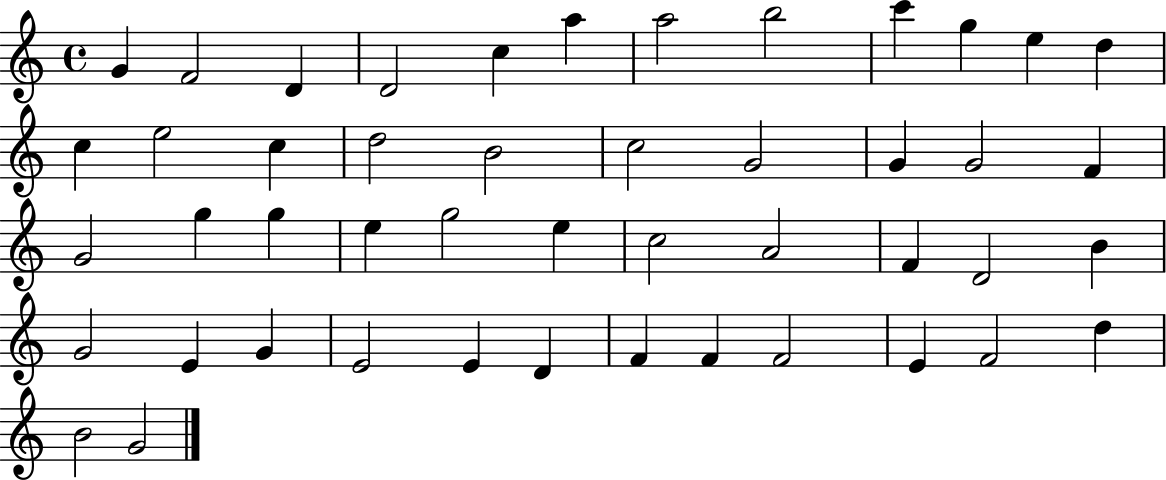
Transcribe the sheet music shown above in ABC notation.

X:1
T:
M:C
L:1/8
K:C
G2 F4 D2 | D4 c2 a2 | a4 b4 | c'2 g2 e2 d2 |
c2 e4 c2 | d4 B4 | c4 G4 | G2 G4 F2 |
G4 g2 g2 | e2 g4 e2 | c4 A4 | F2 D4 B2 |
G4 E2 G2 | E4 E2 D2 | F2 F2 F4 | E2 F4 d2 |
B4 G4 |]